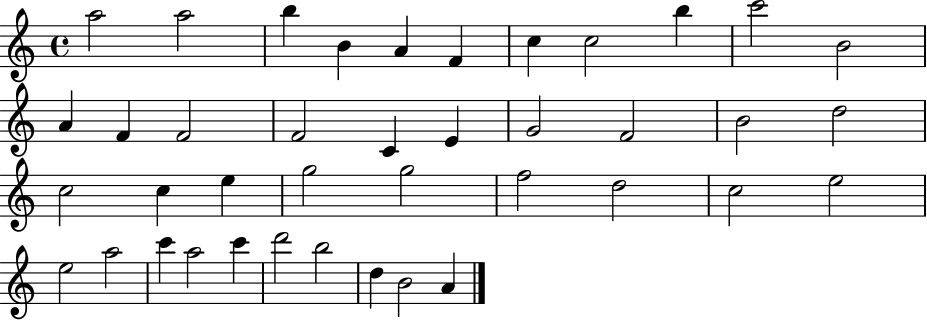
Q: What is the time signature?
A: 4/4